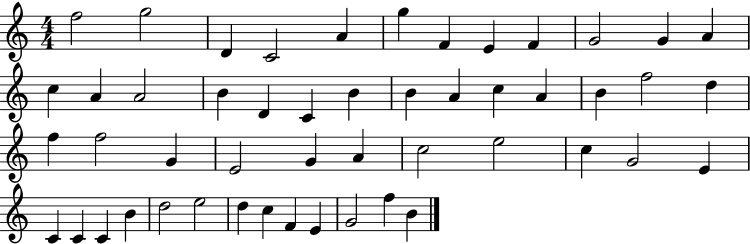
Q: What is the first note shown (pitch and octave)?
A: F5